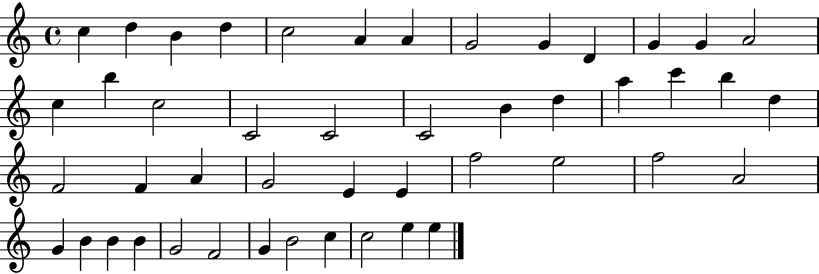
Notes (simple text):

C5/q D5/q B4/q D5/q C5/h A4/q A4/q G4/h G4/q D4/q G4/q G4/q A4/h C5/q B5/q C5/h C4/h C4/h C4/h B4/q D5/q A5/q C6/q B5/q D5/q F4/h F4/q A4/q G4/h E4/q E4/q F5/h E5/h F5/h A4/h G4/q B4/q B4/q B4/q G4/h F4/h G4/q B4/h C5/q C5/h E5/q E5/q